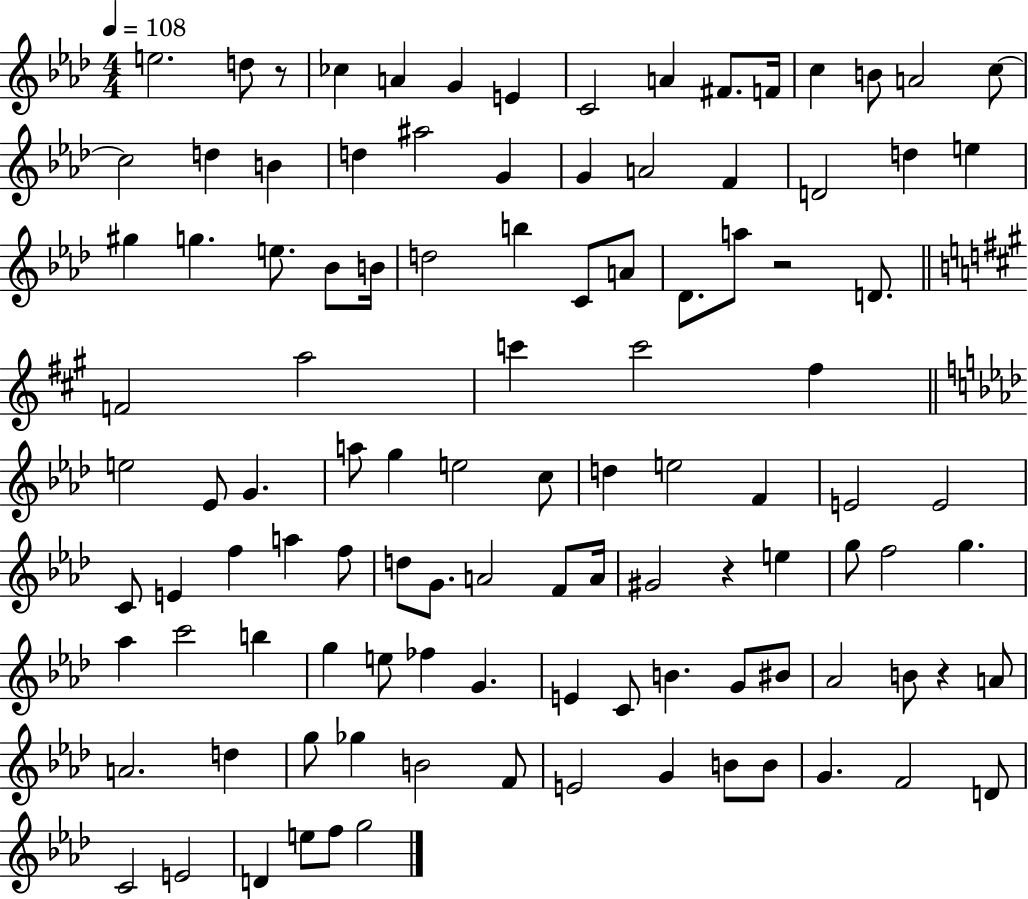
X:1
T:
M:4/4
L:1/8
Q:1/4=108
K:Ab
=e6 =d z | _c2 =A2 G2 =E2 | C4 =A2 ^F3/2 =F/2 | c2 =B =A4 c- |
c4 =d2 =B2 | =d2 ^a4 G2 | G2 =A4 F2 | =D4 =d2 =e2 |
^g2 =g3 =e3/2 B =B/2 | =d4 =b2 C =A | D3/2 =a z4 =D3/2 ||
K:A
=F4 a4 | =c'2 =c'4 f2 ||
K:Ab
=e4 _E G3 | =a g2 =e4 c | =d2 =e4 F2 | =E4 =E4 |
C =E2 f2 =a2 f | =d G3/2 =A4 F =A/2 | ^G4 z2 =e2 | g f4 g3 |
a2 c'4 =b2 | g2 =e _f2 G3 | =E2 C =B3 G ^B | A4 =B z2 =A |
=A6 =d2 | g _g2 =B4 F | =E4 G2 =B =B | G3 F4 =D |
C4 =E4 | =D2 =e f g4 |]